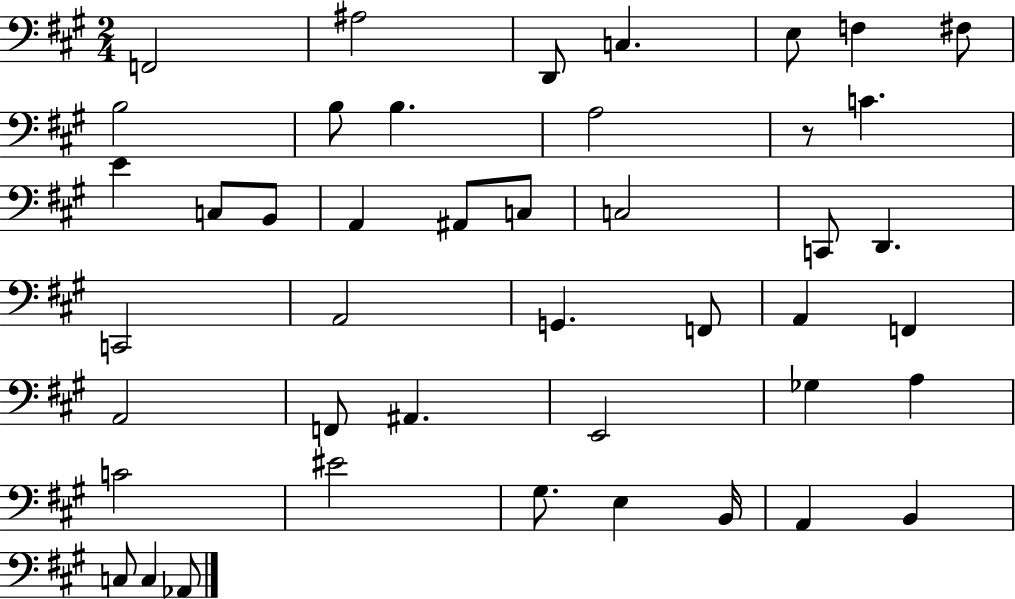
F2/h A#3/h D2/e C3/q. E3/e F3/q F#3/e B3/h B3/e B3/q. A3/h R/e C4/q. E4/q C3/e B2/e A2/q A#2/e C3/e C3/h C2/e D2/q. C2/h A2/h G2/q. F2/e A2/q F2/q A2/h F2/e A#2/q. E2/h Gb3/q A3/q C4/h E#4/h G#3/e. E3/q B2/s A2/q B2/q C3/e C3/q Ab2/e